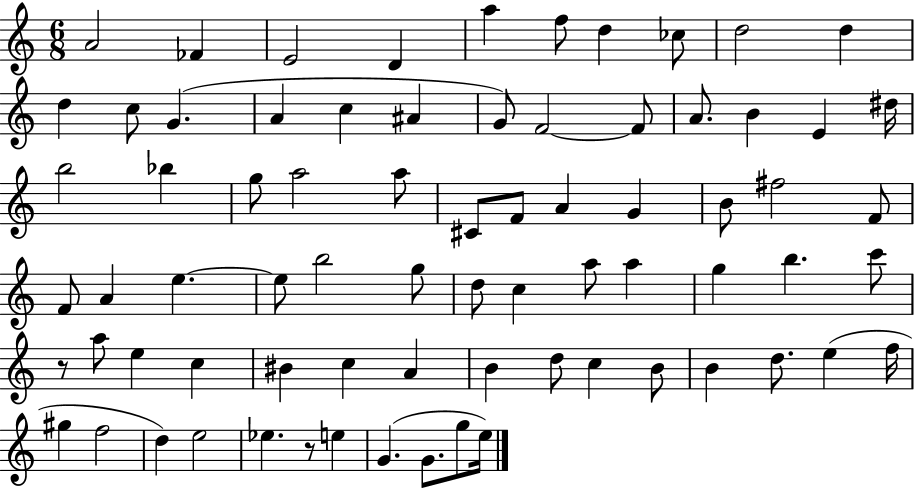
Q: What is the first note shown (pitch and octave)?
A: A4